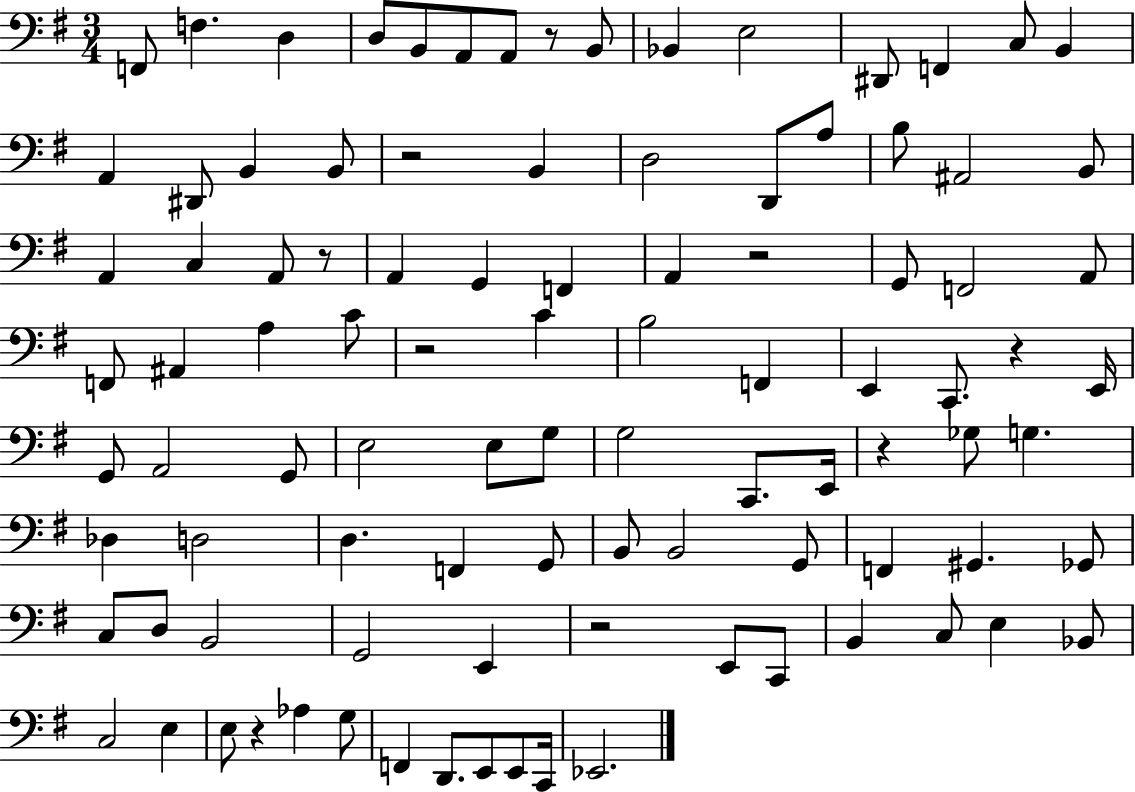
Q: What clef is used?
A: bass